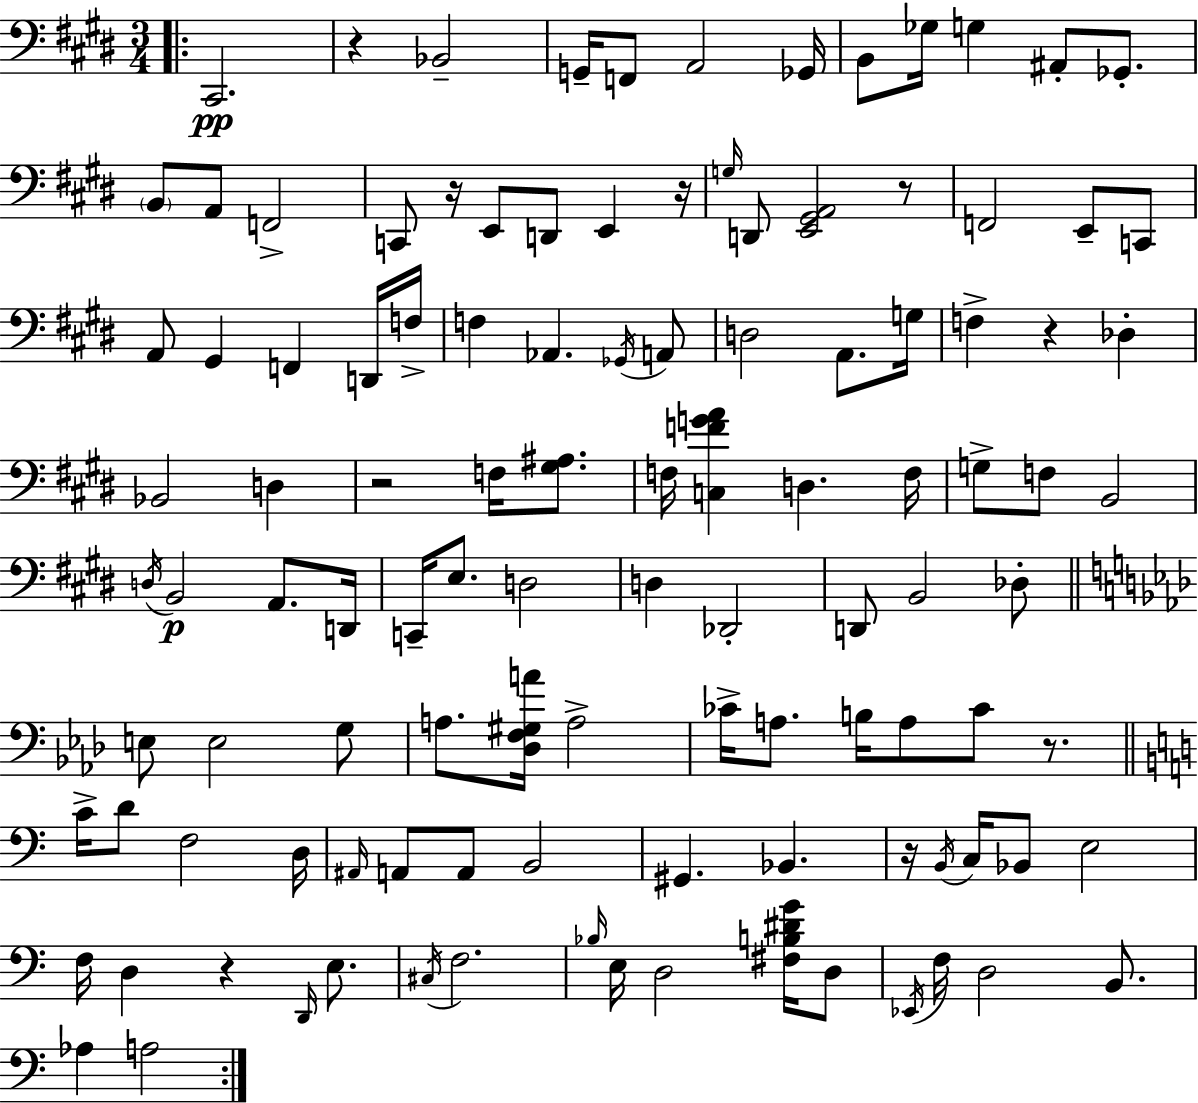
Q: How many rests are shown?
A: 9